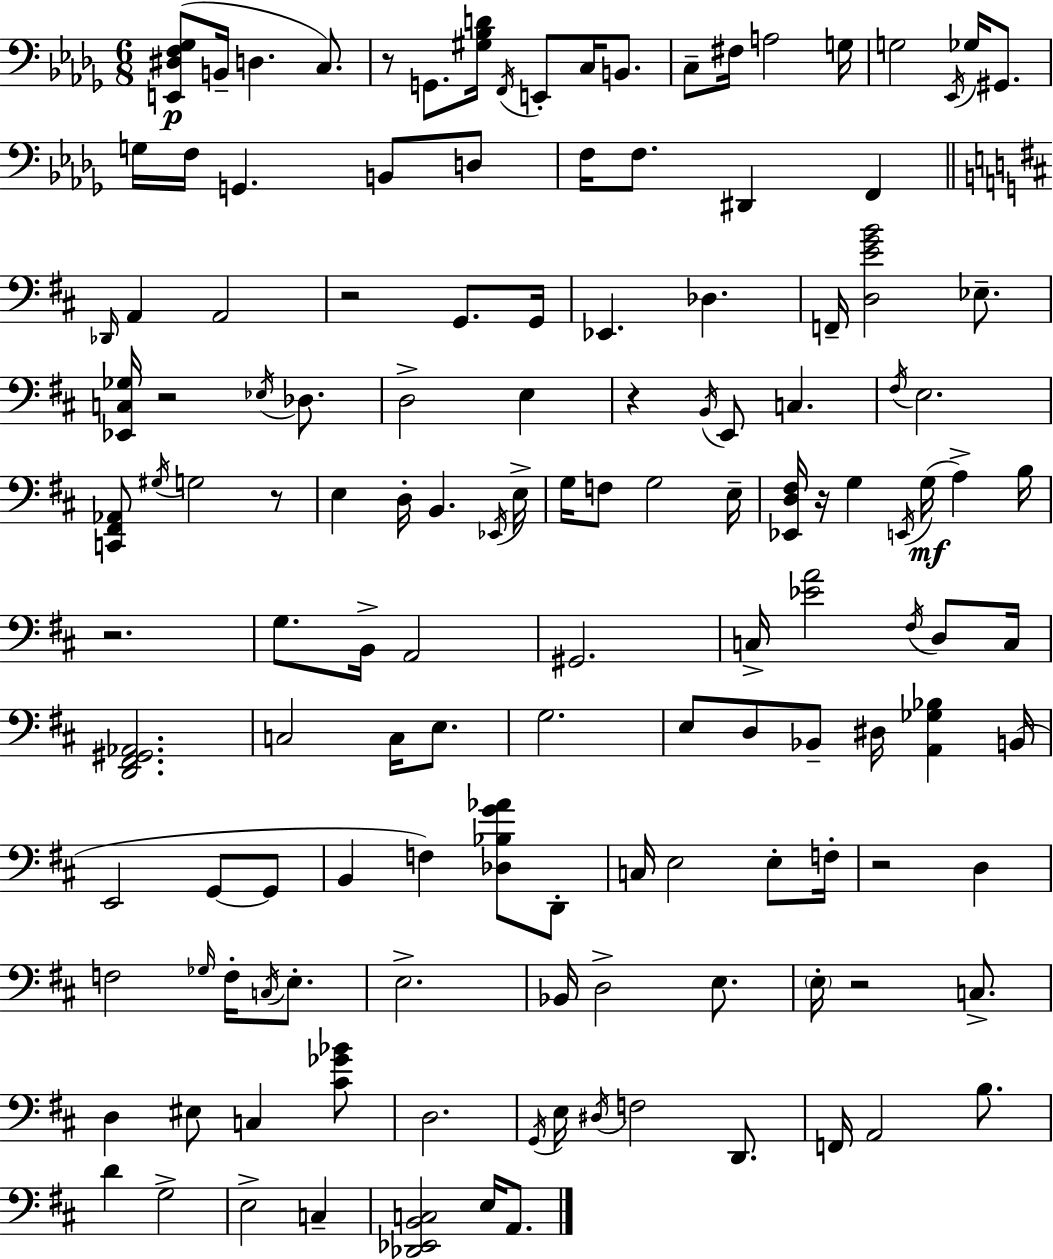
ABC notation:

X:1
T:
M:6/8
L:1/8
K:Bbm clef=bass
(!p![=E,,^D,F,G,] !tenuto!=B,,/2 =D,3 C,3/2) | z =G,,3/2 [^G,B,=D]/2 {/F,,/2} .=E,, C,/2 =B,,3/2 | !tenuto!C, ^F,/2 =A,4 =G,/2 | =G,4 {/E,,/2} _G,/2 ^G,,3/2 |
=G,/2 F,/2 =G,,3 =B,, =D, | F,/2 F,3/2 ^D,,2 F,,2 ||
K:D clef=bass
{_D,,/2} A,,2 A,,4 | z4 G,,3/2 G,,/2 | _E,,3 _D,3 | !tenuto!=F,,/2 [D,EGB]4 !tenuto!_E,3/2 |
[_E,,=C,_G,]/2 z4 {/_E,/2} _D,3/2 | !accent!D,4 E,2 | z2 {/B,,/2} E,, =C,3 | {/F,/2} E,6 |
[=C,,F,,_A,,] {/^G,/2} =G,4 z | E,2 .D,/2 B,,3 {/_E,,/2} !accent!=E,/2 | G,/2 =F, G,4 !tenuto!E,/2 | [_E,,D,F,]/2 z/2 G,2 {/=E,,/2} (!mf!G,/2 !accent!A,2) B,/2 |
z6 | G,3/2 !accent!B,,/2 A,,4 | ^G,,6 | !accent!=C,/2 [_EA]4 {/F,/2} D, =C,/2 |
[D,,F,,^G,,_A,,]6 | =C,4 =C,/2 E,3/2 | G,6 | E, D, !tenuto!_B,, ^D,/2 [A,,_G,_B,]2 (=B,,/2 |
E,,4 G,,- G,, | B,,2 =F,2) [_D,_B,G_A] .=D,, | =C,/2 E,4 .E, .=F,/2 | z4 D,2 |
=F,4 {_G,/2} .=F,/2 {/=C,/2} .E,3/2 | !accent!E,6 | _B,,/2 !accent!D,4 E,3/2 | .E,/2 z4 !accent!=C,3/2 |
D,2 ^E, =C,2 [^C_G_B] | D,6 | {/G,,/2} E,/2 {/^D,/2} =F,4 =D,,3/2 | =F,,/2 A,,4 B,3/2 |
D2 !accent!G,4 | !accent!E,4 !tenuto!=C,2 | [_D,,_E,,B,,=C,]4 =E,/2 A,,3/2 |]